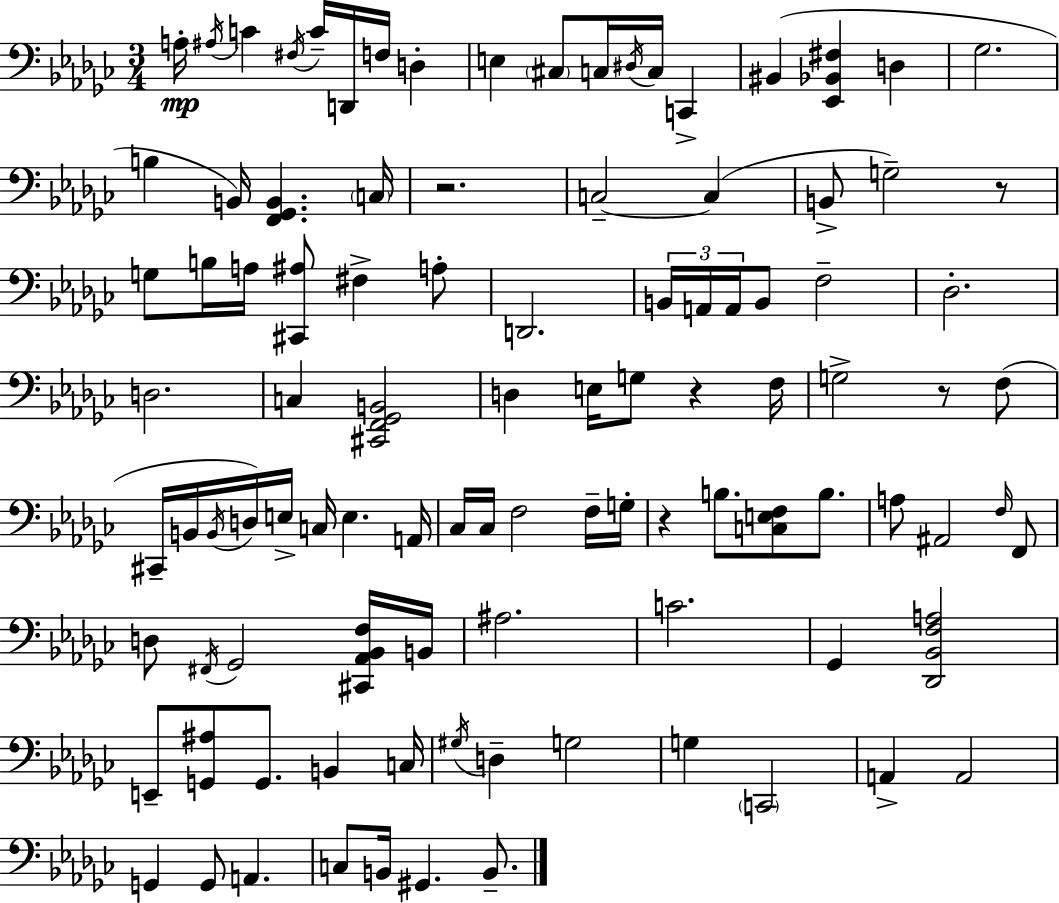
{
  \clef bass
  \numericTimeSignature
  \time 3/4
  \key ees \minor
  a16-.\mp \acciaccatura { ais16 } c'4 \acciaccatura { fis16 } c'16-- d,16 f16 d4-. | e4 \parenthesize cis8 c16 \acciaccatura { dis16 } c16 c,4-> | bis,4( <ees, bes, fis>4 d4 | ges2. | \break b4 b,16) <f, ges, b,>4. \parenthesize c16 | r2. | c2--~ c4( | b,8-> g2--) r8 | \break g8 b16 a16 <cis, ais>8 fis4-> a8-. | d,2. | \tuplet 3/2 { b,16 a,16 a,16 } b,8 f2-- | des2.-. | \break d2. | c4 <cis, f, ges, b,>2 | d4 e16 g8 r4 f16 | g2-> r8 f8( | \break cis,16-- b,16 \acciaccatura { b,16 } d16) e16-> c16 e4. a,16 | ces16 ces16 f2 f16-- g16-. | r4 b8. <c e f>8 b8. | a8 ais,2 \grace { f16 } f,8 | \break d8 \acciaccatura { fis,16 } ges,2 <cis, aes, bes, f>16 b,16 | ais2. | c'2. | ges,4 <des, bes, f a>2 | \break e,8-- <g, ais>8 g,8. b,4 c16 | \acciaccatura { gis16 } d4-- g2 | g4 \parenthesize c,2 | a,4-> a,2 | \break g,4 g,8 a,4. | c8 b,16 gis,4. b,8.-- | \bar "|."
}